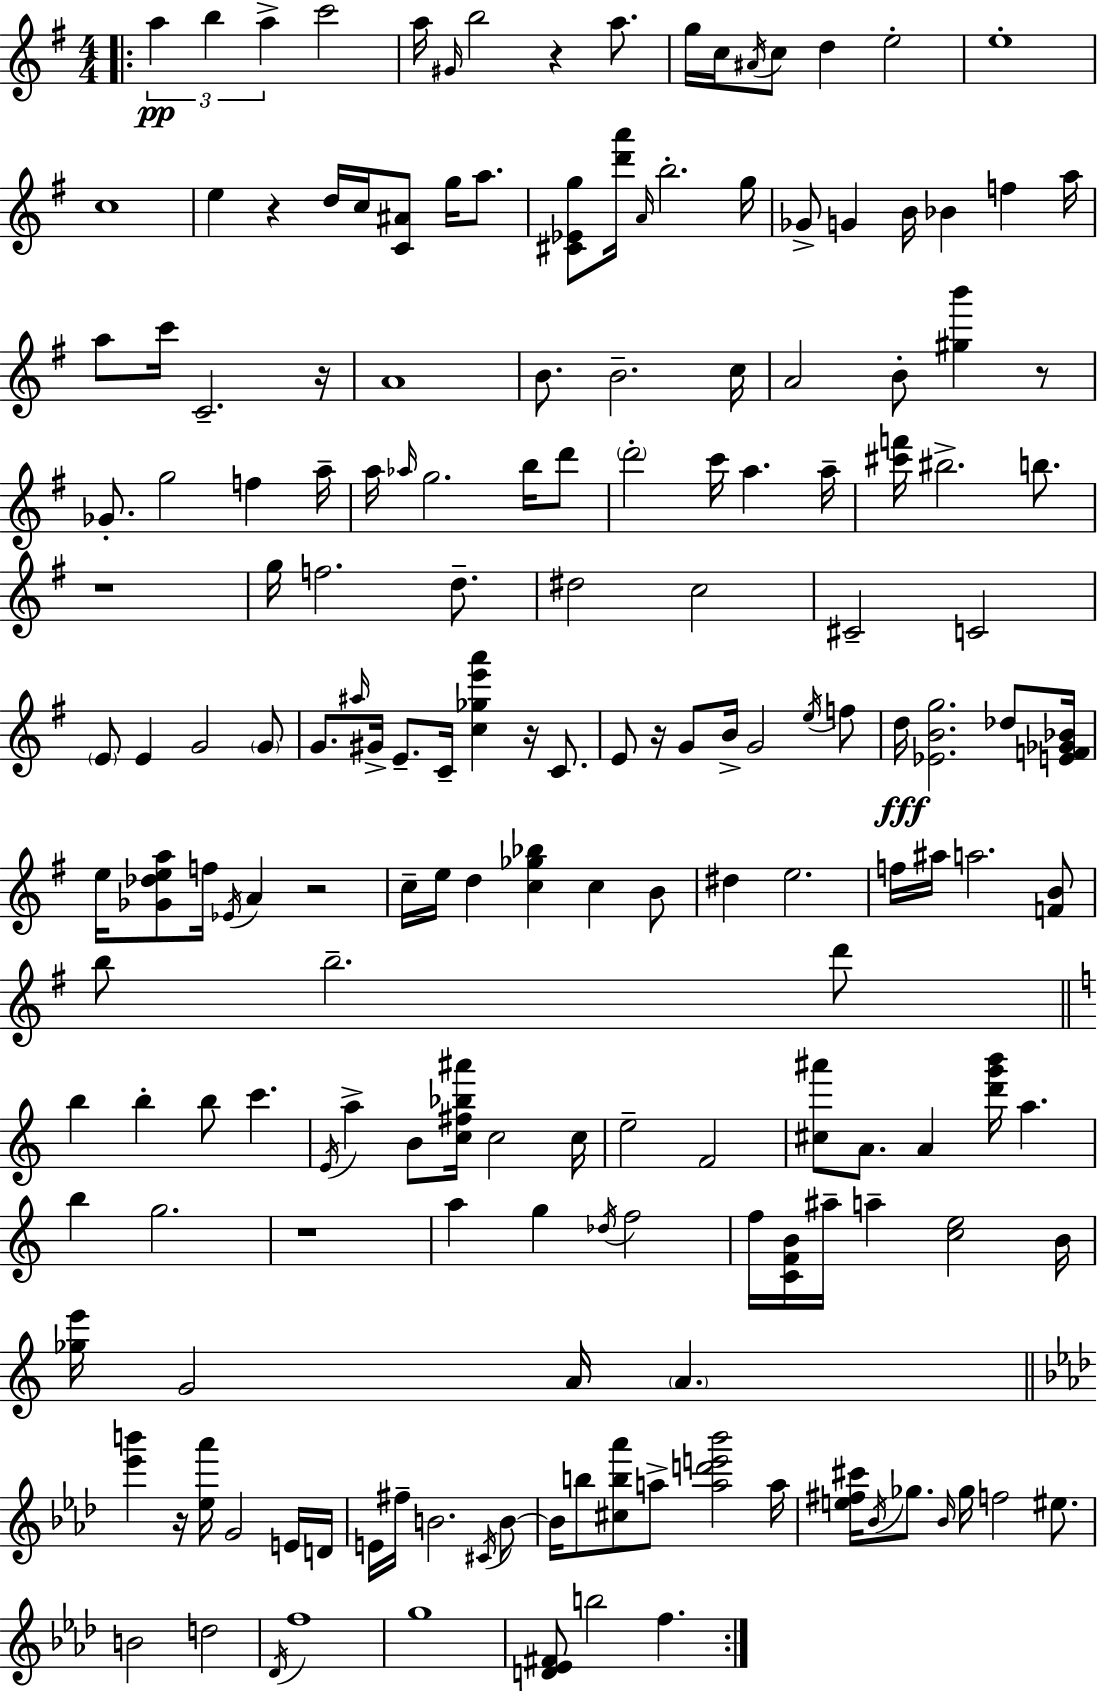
X:1
T:
M:4/4
L:1/8
K:Em
|: (3!pp!a2 b2 !accent!a2 c'4 | a/2 {^G/2} b4 z2 a3/2 | g/2 c/2 {/^A/2} c d2 .e4 | .e8 |
c8 | e2 z2 d/2 c/2 [C^A] g/2 =a3/2 | [^C_Eg] [d'a']/2 {A/2} .b6 g/2 | !accent!_G =G2 B/2 _B2 =f2 a/2 |
a c'/2 !tenuto!C6 z/2 | A8 | B3/2 !tenuto!B6 c/2 | A4 .B [^gb']2 z |
._G3/2 =g4 =f2 !tenuto!a/2 | a/2 {_a/2} g6 b/2 d' | .d'4 c'/2 a3 !tenuto!a/2 | [^c'=f']/2 !accent!^b6 =b3/2 |
z8 | g/2 =f6 !tenuto!d3/2 | ^d4 c4 | !tenuto!^C4 =C4 |
E E2 G4 G | G3/2 {^a/2} !accent!^G/2 !tenuto!E3/2 !tenuto!C/2 [c_ge'=a']2 z/2 C3/2 | E z/2 G !accent!B/2 G4 {/e/2} =f | !fff!d/2 [_EBg]6 _d [=E=F_G_B]/2 |
e/2 [_G_dea] =f/2 {/_E/2} A2 z4 | !tenuto!c/2 e/2 d2 [c_g_b]2 c2 =B | ^d2 e6 | =f/2 ^a/2 =a6 [=FB] |
b !tenuto!b6 d' ||
K:C
b2 .b2 b c'3 | {/E/2} !accent!a2 B [c^f_b^a']/2 c4 c/2 | !tenuto!e4 F4 | [^c^a'] =A3/2 =A2 [d'g'b']/2 =a3 |
b2 g6 | z8 | a2 g2 {/_d/2} f4 | f/2 [CFB]/2 !tenuto!^a/2 !tenuto!=a2 [ce]4 B/2 |
[_ge']/2 =G4 A/2 A3 ||
K:Ab
[e'=b']2 z/2 [ea']/2 G4 =E/2 =D/2 | =E/2 !tenuto!^f/2 =B6 {/^C/2} =B- | =B/2 =b [^c=ba'] !accent!=a [=a=d'=e'_b']4 =a/2 | [=e^f^c']/2 {/B/2} _g3/2 {B/2} _g/2 =f4 ^e3/2 |
=B4 =d4 | {/D/2} f8 | g8 | [=DE^F] =b4 =f3 :|